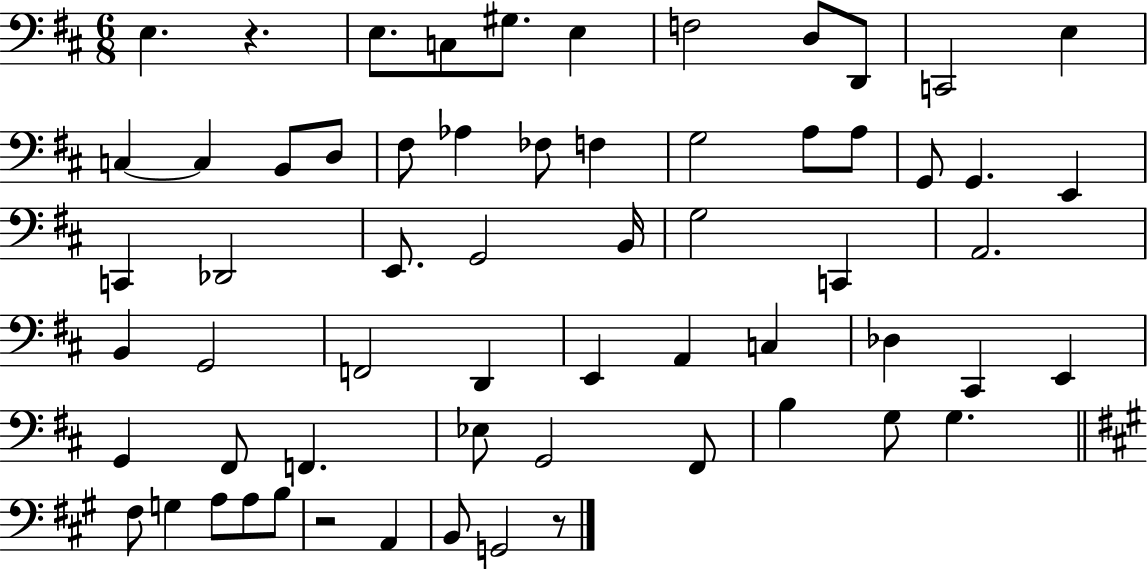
{
  \clef bass
  \numericTimeSignature
  \time 6/8
  \key d \major
  e4. r4. | e8. c8 gis8. e4 | f2 d8 d,8 | c,2 e4 | \break c4~ c4 b,8 d8 | fis8 aes4 fes8 f4 | g2 a8 a8 | g,8 g,4. e,4 | \break c,4 des,2 | e,8. g,2 b,16 | g2 c,4 | a,2. | \break b,4 g,2 | f,2 d,4 | e,4 a,4 c4 | des4 cis,4 e,4 | \break g,4 fis,8 f,4. | ees8 g,2 fis,8 | b4 g8 g4. | \bar "||" \break \key a \major fis8 g4 a8 a8 b8 | r2 a,4 | b,8 g,2 r8 | \bar "|."
}